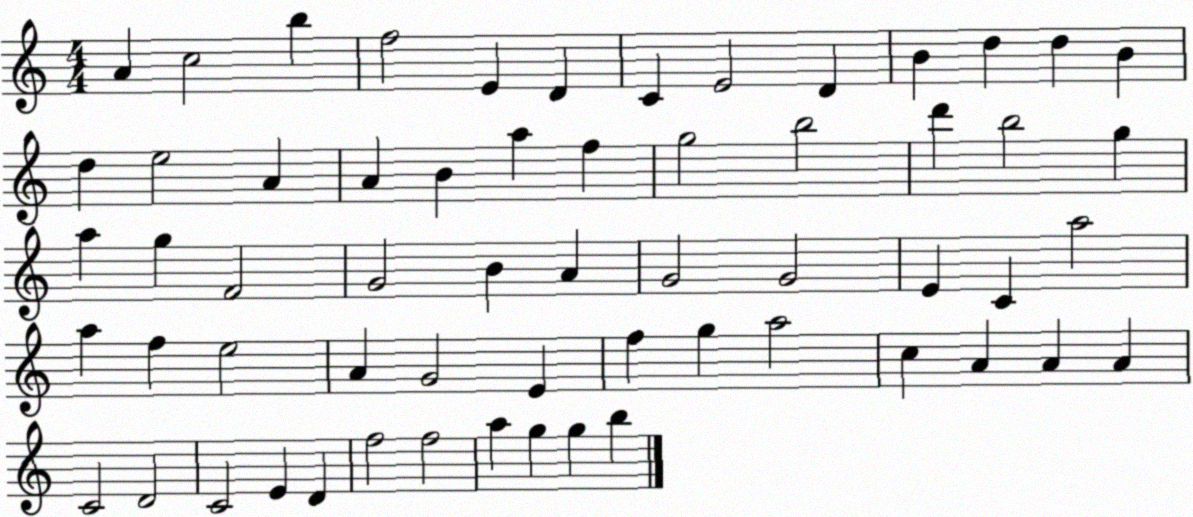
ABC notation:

X:1
T:
M:4/4
L:1/8
K:C
A2 c4 b2 | f4 E2 D2 | C2 E4 D2 | B2 d2 d2 B2 |
d2 e4 A2 | A2 B2 a2 f2 | g4 b4 | d'2 b4 g2 |
a2 g2 F4 | G4 B2 A2 | G4 G4 | E2 C2 a4 |
a2 f2 e4 | A2 G4 E2 | f2 g2 a4 | c2 A2 A2 A2 |
C4 D4 | C4 E2 D2 | f4 f4 | a2 g2 g2 b2 |]